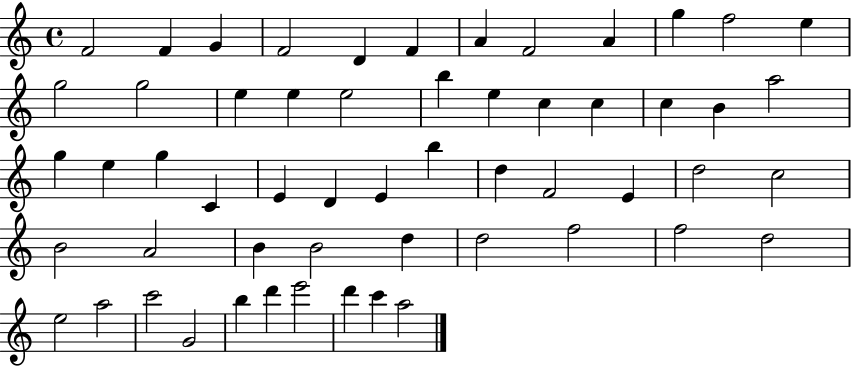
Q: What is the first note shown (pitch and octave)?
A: F4